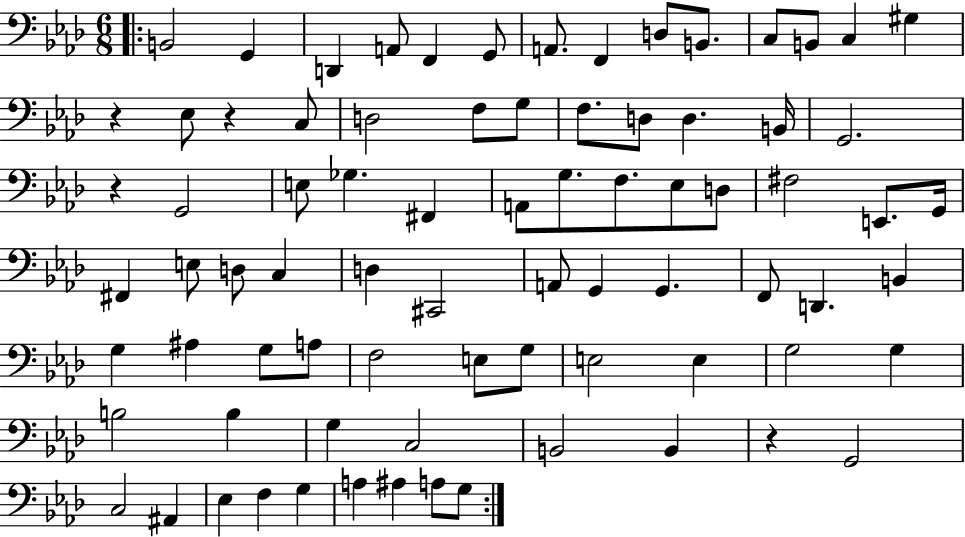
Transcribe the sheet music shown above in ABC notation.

X:1
T:
M:6/8
L:1/8
K:Ab clef=bass
|: =B,,4 G,,2 | =D,,2 =A,, F,,2 G,, | =A,,3/2 F,,2 =D, =B,,3/2 | C, =B,, C,2 ^G,2 |
z2 E, z2 C, | =D,4 F, G, | F,3/2 =D, =D,3 =B,,/2 | G,,6 |
z2 G,,4 | =E, _G,3 ^F,,2 | =A,, G,3/2 F,3/2 E, =D, | ^F,4 =E,,3/2 G,,/2 |
^F,,2 =E, =D, C,2 | =D,2 ^C,,4 | =A,, G,,2 G,,3 | F,, =D,,3 =B,,2 |
G,2 ^A,2 G, =A, | F,4 =E, G, | =E,4 =E,2 | G,4 G,2 |
=B,4 =B,2 | G,2 C,4 | =B,,4 =B,,2 | z2 G,,4 |
C,4 ^A,,2 | E,2 F,2 G,2 | =A,2 ^A,2 =A, G, :|